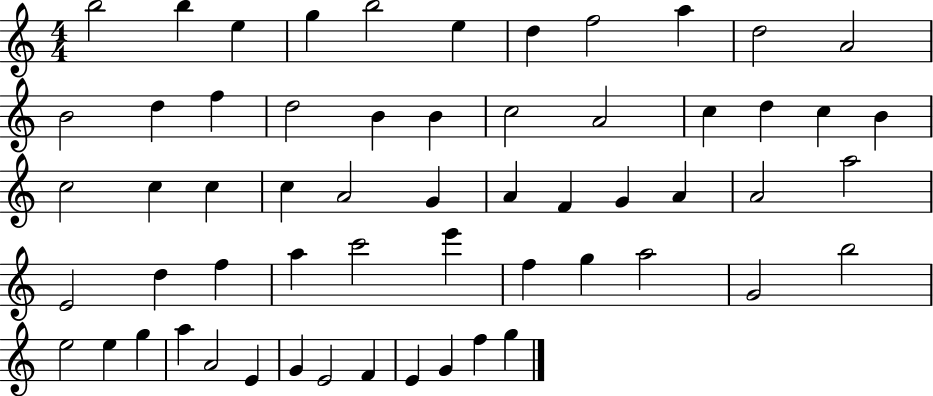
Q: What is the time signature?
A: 4/4